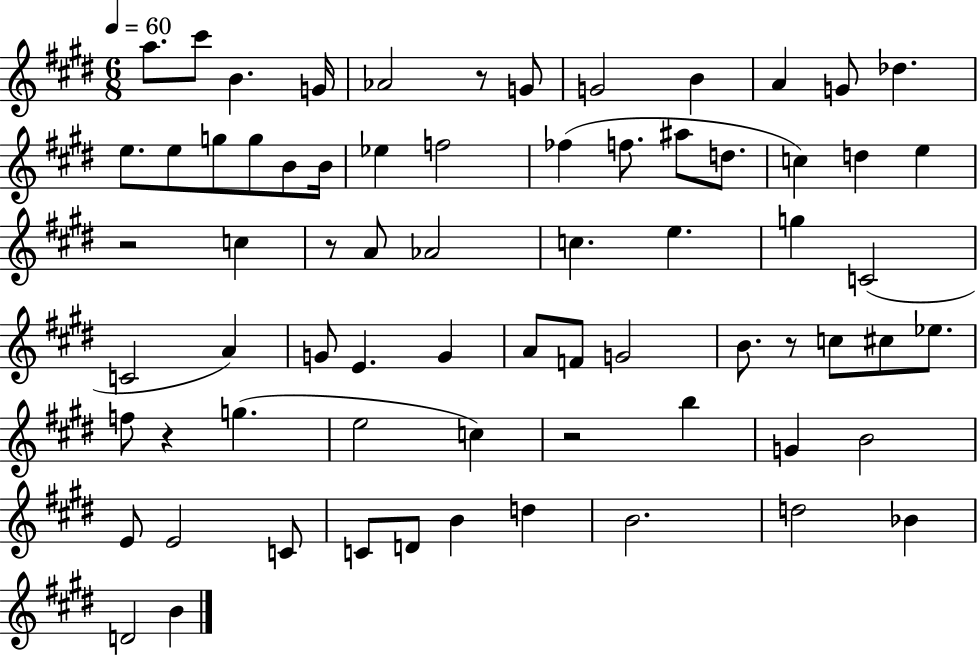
{
  \clef treble
  \numericTimeSignature
  \time 6/8
  \key e \major
  \tempo 4 = 60
  a''8. cis'''8 b'4. g'16 | aes'2 r8 g'8 | g'2 b'4 | a'4 g'8 des''4. | \break e''8. e''8 g''8 g''8 b'8 b'16 | ees''4 f''2 | fes''4( f''8. ais''8 d''8. | c''4) d''4 e''4 | \break r2 c''4 | r8 a'8 aes'2 | c''4. e''4. | g''4 c'2( | \break c'2 a'4) | g'8 e'4. g'4 | a'8 f'8 g'2 | b'8. r8 c''8 cis''8 ees''8. | \break f''8 r4 g''4.( | e''2 c''4) | r2 b''4 | g'4 b'2 | \break e'8 e'2 c'8 | c'8 d'8 b'4 d''4 | b'2. | d''2 bes'4 | \break d'2 b'4 | \bar "|."
}